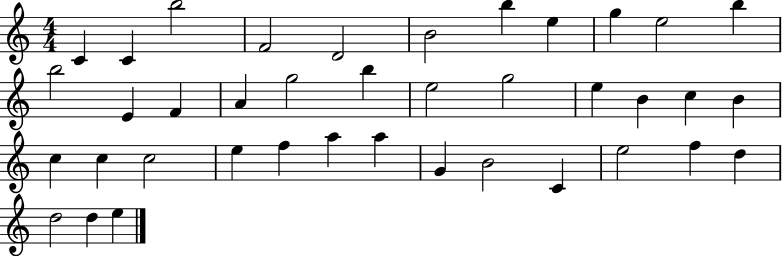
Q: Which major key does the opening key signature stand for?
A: C major